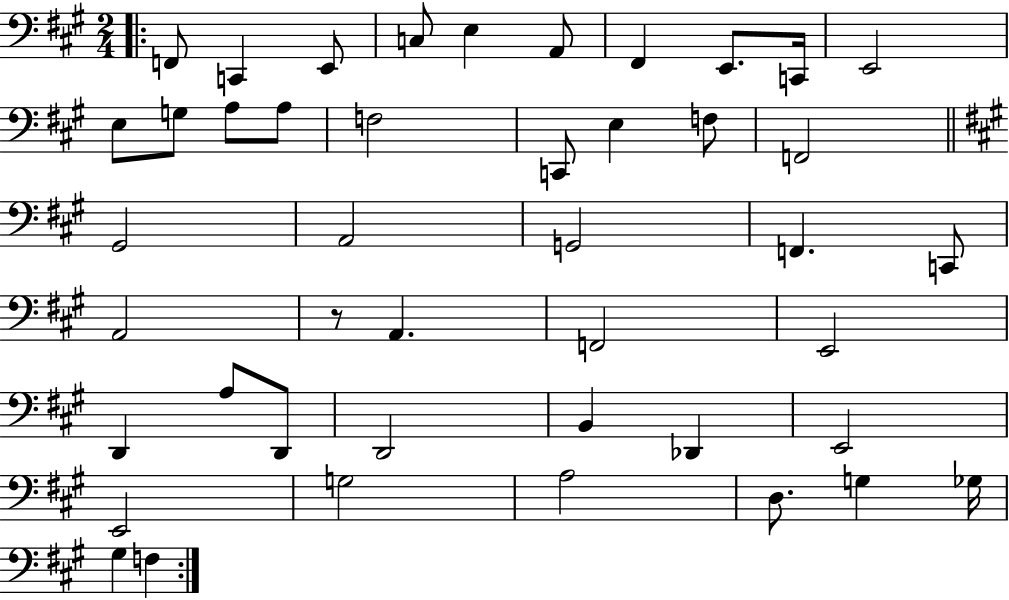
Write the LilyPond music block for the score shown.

{
  \clef bass
  \numericTimeSignature
  \time 2/4
  \key a \major
  \repeat volta 2 { \bar ".|:" f,8 c,4 e,8 | c8 e4 a,8 | fis,4 e,8. c,16 | e,2 | \break e8 g8 a8 a8 | f2 | c,8 e4 f8 | f,2 | \break \bar "||" \break \key a \major gis,2 | a,2 | g,2 | f,4. c,8 | \break a,2 | r8 a,4. | f,2 | e,2 | \break d,4 a8 d,8 | d,2 | b,4 des,4 | e,2 | \break e,2 | g2 | a2 | d8. g4 ges16 | \break gis4 f4 | }
}